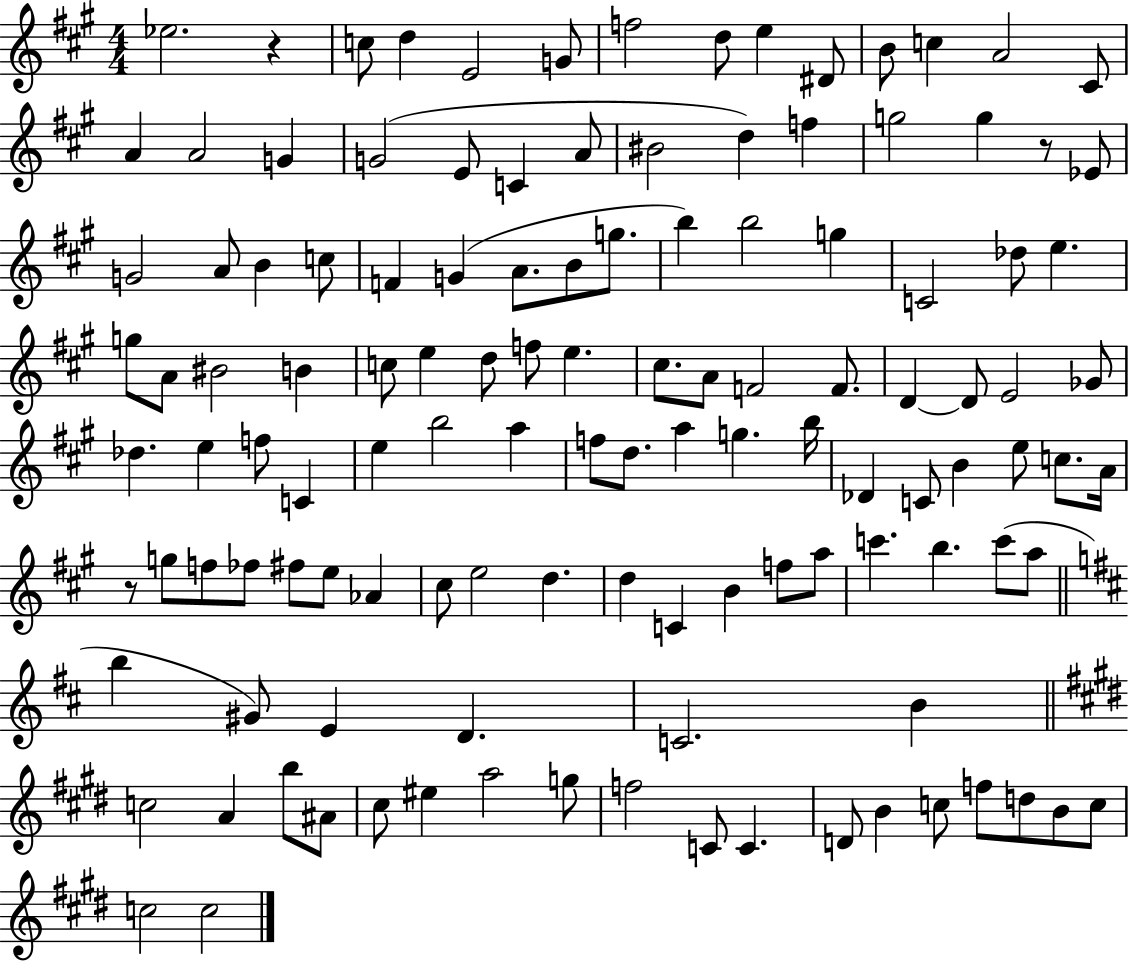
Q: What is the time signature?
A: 4/4